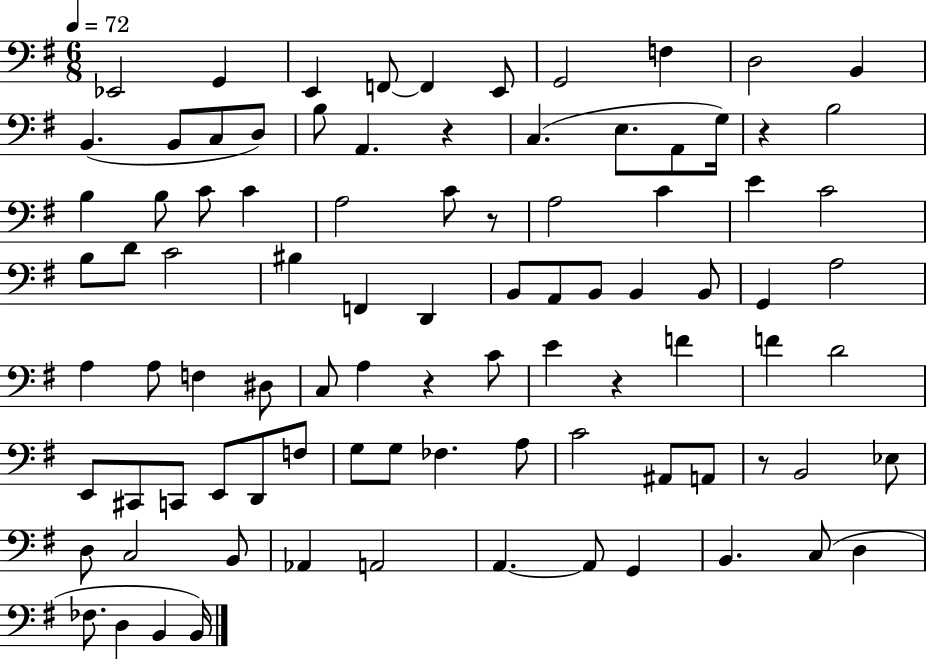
X:1
T:
M:6/8
L:1/8
Q:1/4=72
K:G clef=bass
_E,,4 G,,2 | E,,2 =F,,- =F,,2 E,, | G,,4 =F,2 | D,4 B,,2 |
(B,,3 B,, C, D,) | B, A,,3 z2 | (C,3 E,3/2 A,, G,/2) | z2 B,4 |
B,2 B, C C2 | A,4 C z | A,4 C2 | E2 C4 |
B, D C4 | ^B,2 =F,,2 D,,2 | B,, A,, B,, B,,2 B,, | G,,2 A,4 |
A,2 A, =F,2 ^D, | C, A,2 z2 C | E2 z2 =F2 | =F2 D4 |
E,, ^C,, =C,, E,, D,, =F, | G, G, _F,3 A, | C4 ^A,, =A,, | z B,,4 _E, |
D, C,4 B,, | _A,,2 =A,,4 | A,,3- A,, G,,2 | B,,3 (C, D,2 |
_F,3/2 D,2 B,,2 B,,/2) |]